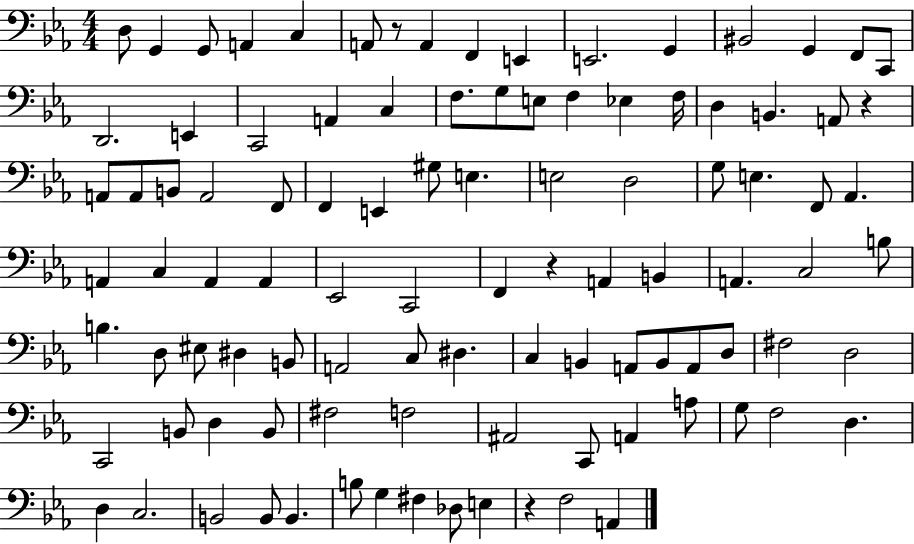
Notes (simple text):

D3/e G2/q G2/e A2/q C3/q A2/e R/e A2/q F2/q E2/q E2/h. G2/q B#2/h G2/q F2/e C2/e D2/h. E2/q C2/h A2/q C3/q F3/e. G3/e E3/e F3/q Eb3/q F3/s D3/q B2/q. A2/e R/q A2/e A2/e B2/e A2/h F2/e F2/q E2/q G#3/e E3/q. E3/h D3/h G3/e E3/q. F2/e Ab2/q. A2/q C3/q A2/q A2/q Eb2/h C2/h F2/q R/q A2/q B2/q A2/q. C3/h B3/e B3/q. D3/e E#3/e D#3/q B2/e A2/h C3/e D#3/q. C3/q B2/q A2/e B2/e A2/e D3/e F#3/h D3/h C2/h B2/e D3/q B2/e F#3/h F3/h A#2/h C2/e A2/q A3/e G3/e F3/h D3/q. D3/q C3/h. B2/h B2/e B2/q. B3/e G3/q F#3/q Db3/e E3/q R/q F3/h A2/q